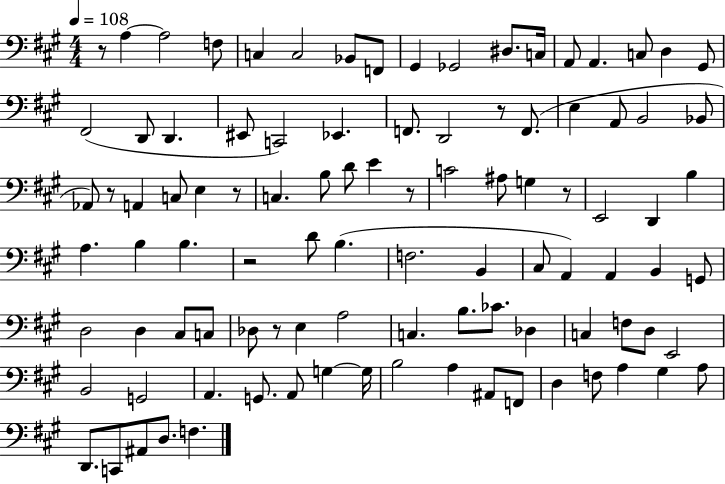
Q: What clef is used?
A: bass